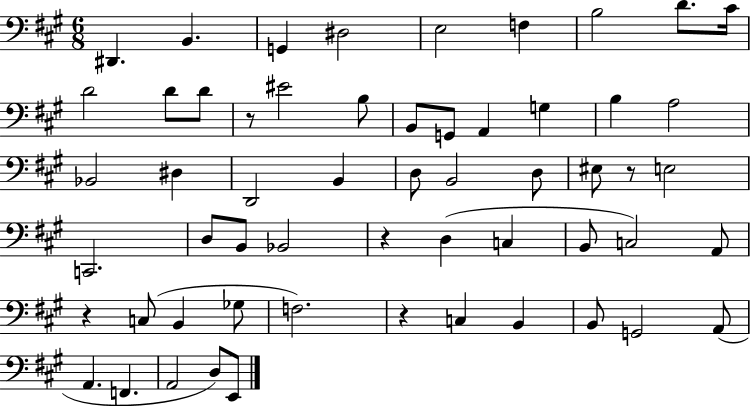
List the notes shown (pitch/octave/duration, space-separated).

D#2/q. B2/q. G2/q D#3/h E3/h F3/q B3/h D4/e. C#4/s D4/h D4/e D4/e R/e E#4/h B3/e B2/e G2/e A2/q G3/q B3/q A3/h Bb2/h D#3/q D2/h B2/q D3/e B2/h D3/e E#3/e R/e E3/h C2/h. D3/e B2/e Bb2/h R/q D3/q C3/q B2/e C3/h A2/e R/q C3/e B2/q Gb3/e F3/h. R/q C3/q B2/q B2/e G2/h A2/e A2/q. F2/q. A2/h D3/e E2/e